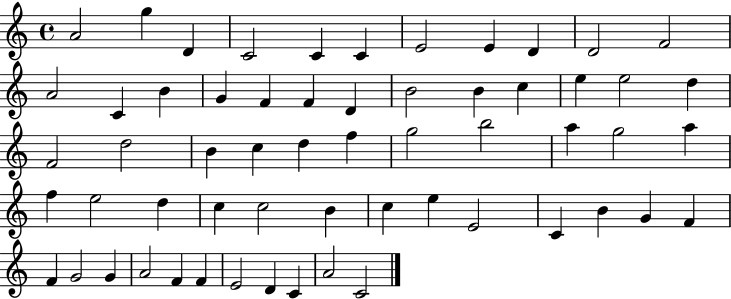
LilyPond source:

{
  \clef treble
  \time 4/4
  \defaultTimeSignature
  \key c \major
  a'2 g''4 d'4 | c'2 c'4 c'4 | e'2 e'4 d'4 | d'2 f'2 | \break a'2 c'4 b'4 | g'4 f'4 f'4 d'4 | b'2 b'4 c''4 | e''4 e''2 d''4 | \break f'2 d''2 | b'4 c''4 d''4 f''4 | g''2 b''2 | a''4 g''2 a''4 | \break f''4 e''2 d''4 | c''4 c''2 b'4 | c''4 e''4 e'2 | c'4 b'4 g'4 f'4 | \break f'4 g'2 g'4 | a'2 f'4 f'4 | e'2 d'4 c'4 | a'2 c'2 | \break \bar "|."
}